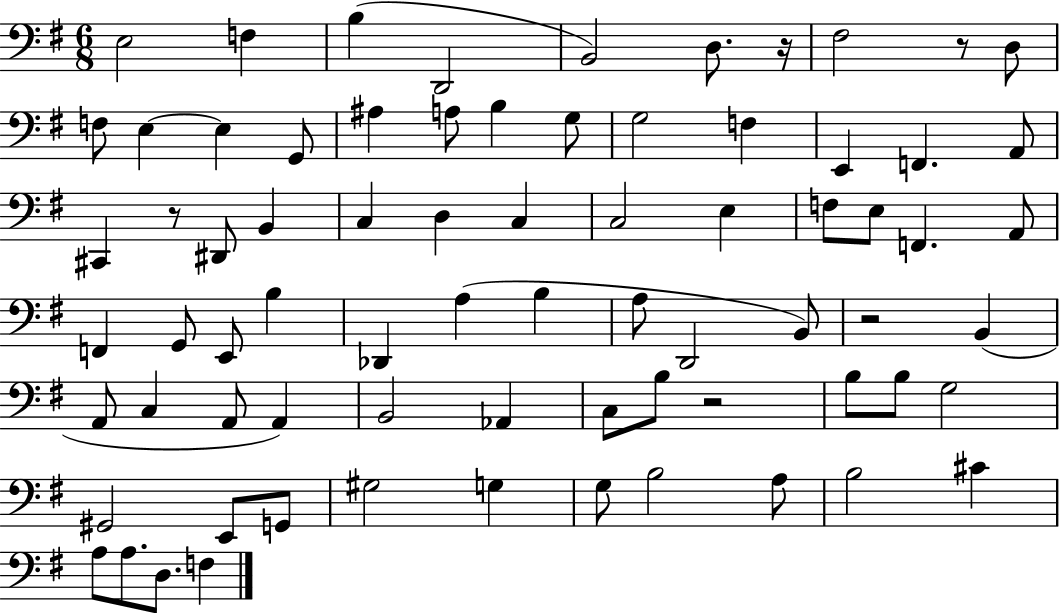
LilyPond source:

{
  \clef bass
  \numericTimeSignature
  \time 6/8
  \key g \major
  e2 f4 | b4( d,2 | b,2) d8. r16 | fis2 r8 d8 | \break f8 e4~ e4 g,8 | ais4 a8 b4 g8 | g2 f4 | e,4 f,4. a,8 | \break cis,4 r8 dis,8 b,4 | c4 d4 c4 | c2 e4 | f8 e8 f,4. a,8 | \break f,4 g,8 e,8 b4 | des,4 a4( b4 | a8 d,2 b,8) | r2 b,4( | \break a,8 c4 a,8 a,4) | b,2 aes,4 | c8 b8 r2 | b8 b8 g2 | \break gis,2 e,8 g,8 | gis2 g4 | g8 b2 a8 | b2 cis'4 | \break a8 a8. d8. f4 | \bar "|."
}